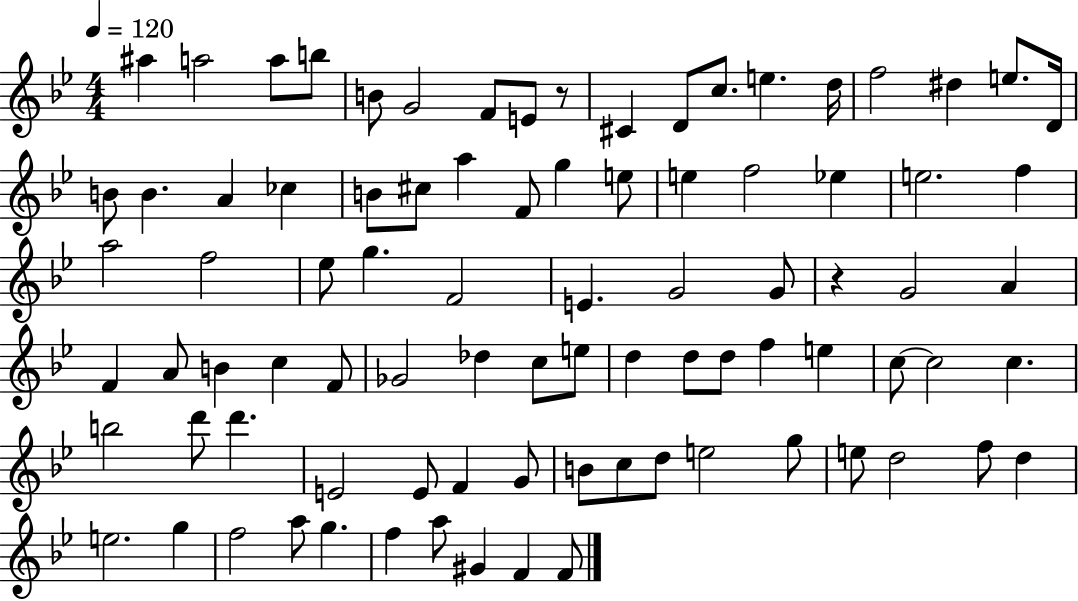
X:1
T:
M:4/4
L:1/8
Q:1/4=120
K:Bb
^a2 =a4 =a =b | =B G4 F =E z | ^C2 D =c3/2 =e3 d/2 | f4 ^d2 =e3/2 =D/2 |
=B =B3 A2 _c2 | =B ^c a2 F g2 =e | =e2 f4 _e2 | =e6 f2 |
a4 f4 | e g3 F4 | =E3 G4 G | z2 G4 A2 |
F2 A =B2 c2 F | _G4 _d2 c =e | d2 d d f2 =e2 | c- c4 c3 |
=b4 d' d'3 | =E4 =E F2 G | =B c d =e4 g | =e d4 f d2 |
=e6 g2 | f4 a g3 | f2 a ^G2 F2 F |]